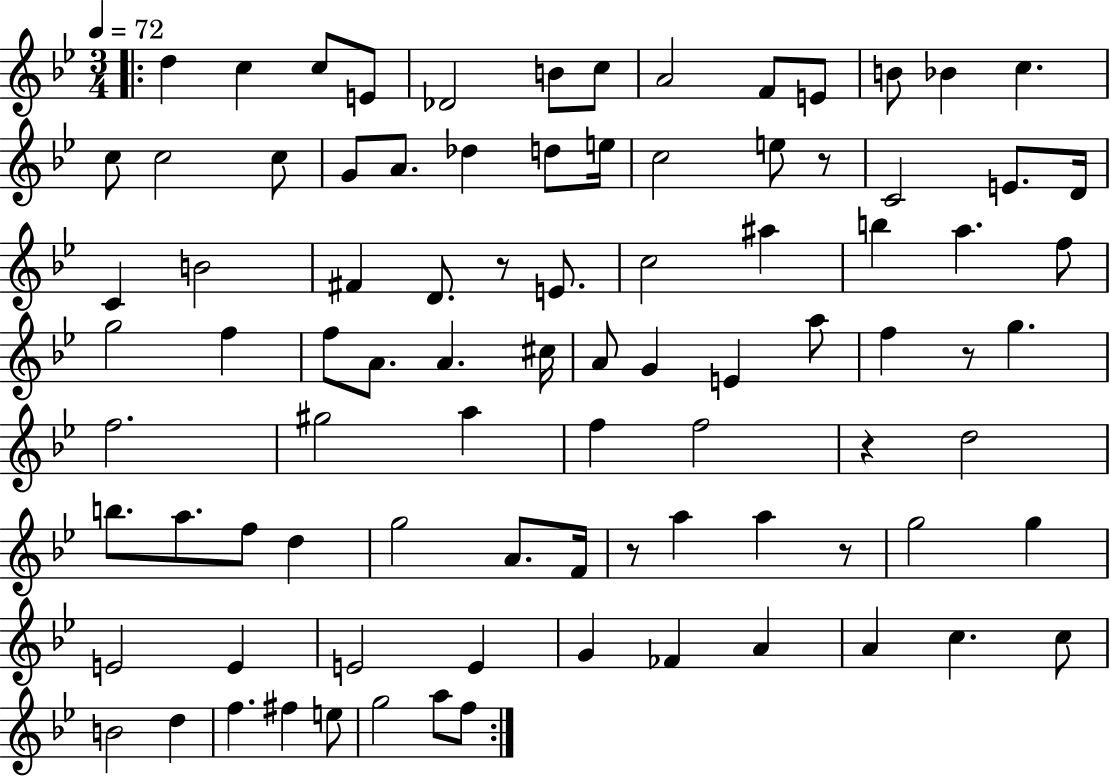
X:1
T:
M:3/4
L:1/8
Q:1/4=72
K:Bb
|: d2 c2 c =E | _D4 =B c | A4 F =E | =B _B2 c3 |
c c4 c | G A3/2 _d2 =d =e/2 | c4 =e z | C4 =E3/2 D/2 |
C2 =B4 | ^F2 D3/2 z =E3/2 | c4 ^a2 | =b2 a3 f |
g4 f2 | f A3/2 A3 ^c/2 | A G2 =E2 a | f2 z g3 |
f6 | ^g4 a2 | f2 f4 | z2 d4 |
=b3/2 a3/2 f d2 | g4 A3/2 F/2 | z a2 a2 z | g4 g2 |
=E4 =E2 | =E4 =E2 | G2 _F2 A2 | A2 c3 c |
=B4 d2 | f3 ^f2 =e | g4 a f :|